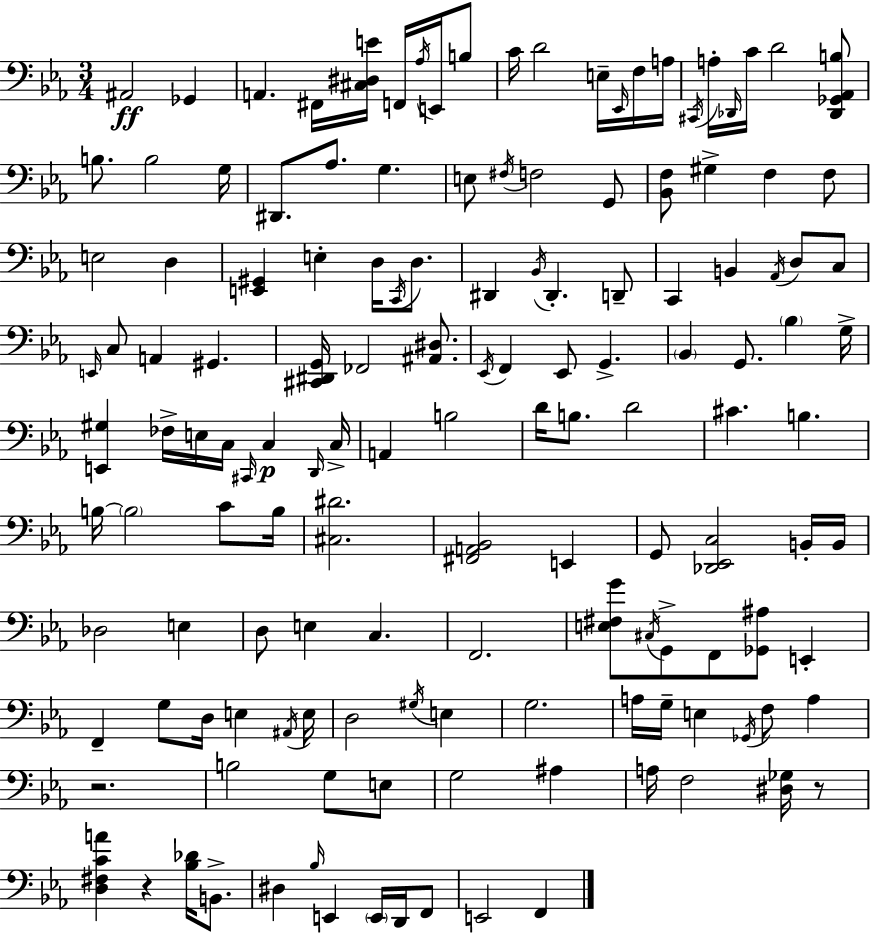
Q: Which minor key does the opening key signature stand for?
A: C minor